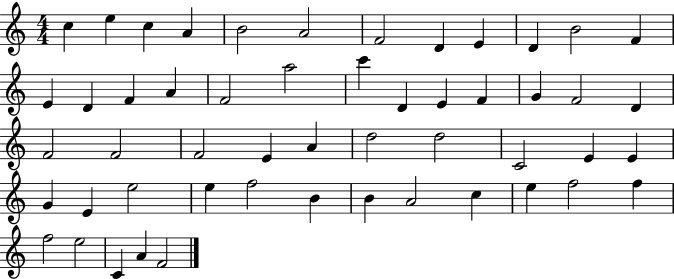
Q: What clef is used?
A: treble